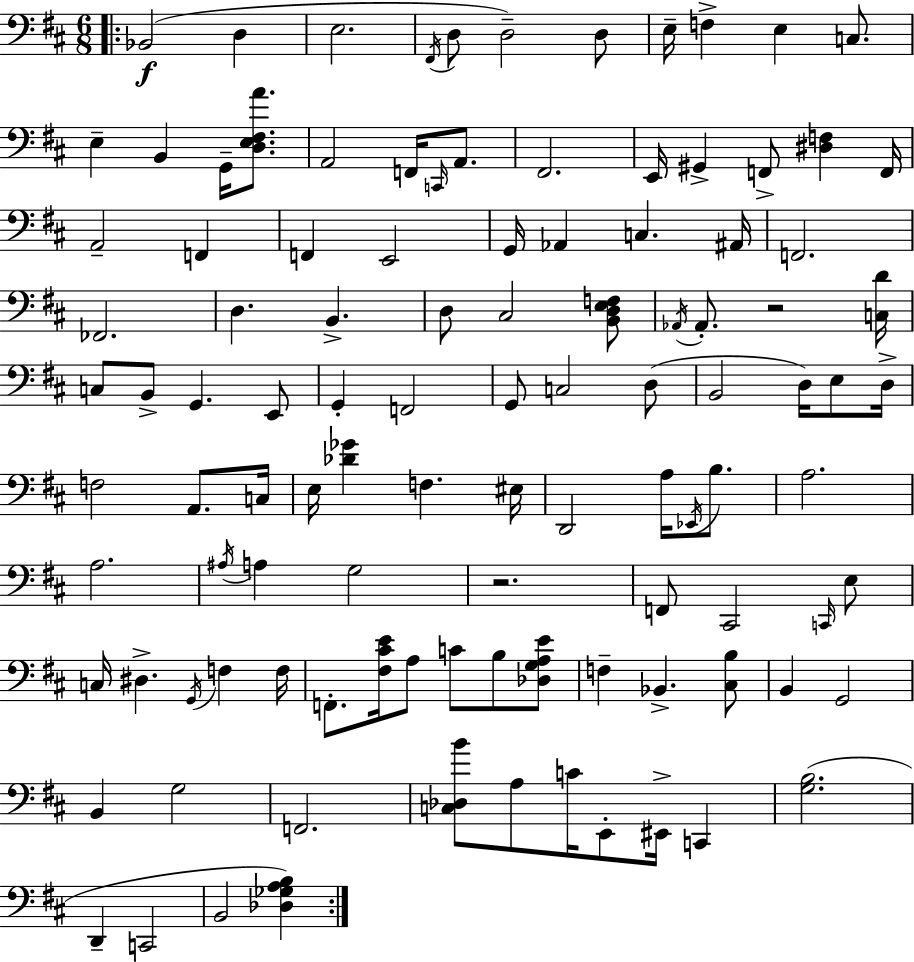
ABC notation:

X:1
T:
M:6/8
L:1/8
K:D clef=bass
|: (!f!_B,,4 D,2 | E,6 | {/F,,/2} D, !tenuto!D,4) D, | !tenuto!E,/2 !accent!=F,2 E,2 =C,3/2 |
!tenuto!E,2 B,,2 !tenuto!G,,/2 [D,E,F,A]3/2 | A,,4 =F,,/2 {=C,,/2} A,,3/2 | F,,6 | E,,/2 !accent!^G,,2 !accent!=F,, [^D,=F,]2 =F,,/2 |
!tenuto!A,,4 =F,,2 | =F,,2 E,,4 | G,,/2 _A,,2 =C,3 ^A,,/2 | =F,,6 |
_F,,6 | D,3 !accent!B,,3 | D, C,4 [B,,D,E,=F,] | {/_A,,/2} ._A,,3/2 z4 [=C,D]/2 |
=C, !accent!B,, G,,3 E,, | .G,,2 =F,,4 | G,, =C,4 (D, | B,,4 D,/2) E, !accent!D,/2 |
=F,4 A,,3/2 =C,/2 | E,/2 [_D_G]2 =F,3 ^E,/2 | D,,4 A,/2 {/_E,,/2} B,3/2 | A,6 |
A,6 | {/^A,/2} =A,2 G,4 | z6 | =F,, C,,4 {=C,,/2} E, |
=C,/2 !accent!^D,3 {/G,,/2} =F,2 =F,/2 | .=F,,3/2 [^F,CE]/2 A, =C B, [_D,G,A,E] | !tenuto!=F,2 !accent!_B,,3 [C,=B,] | B,,2 G,,4 |
B,,2 G,4 | =F,,6 | [=C,_D,B] A, =C/2 .E,, !accent!^E,,/2 =C,,2 | ([G,B,]6 |
!tenuto!D,,2 =C,,4 | B,,4 [_D,_G,A,B,]2) :|